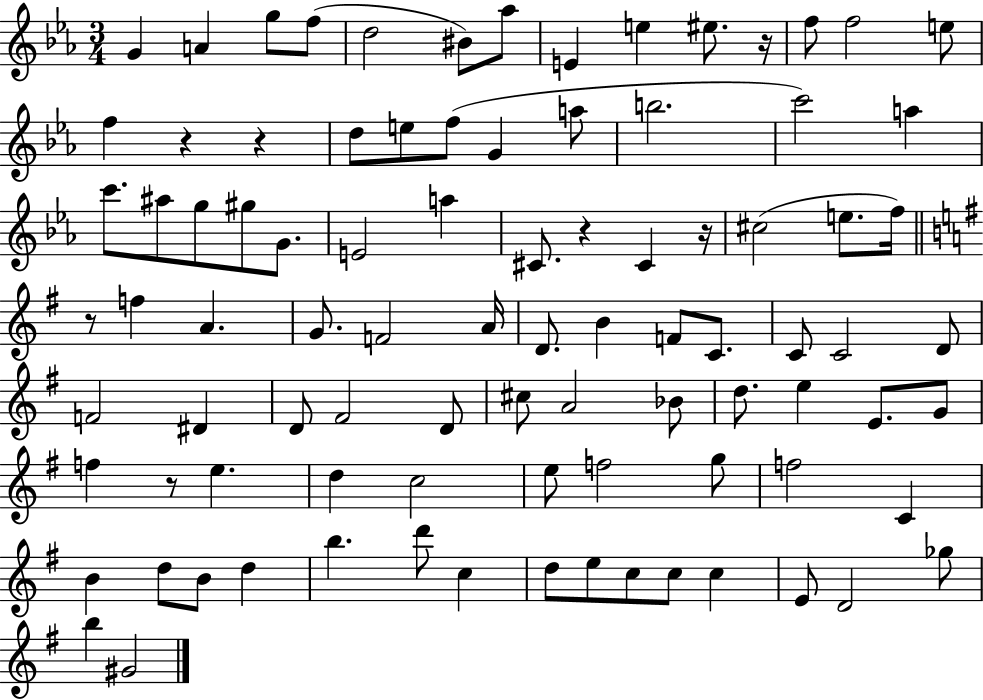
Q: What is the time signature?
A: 3/4